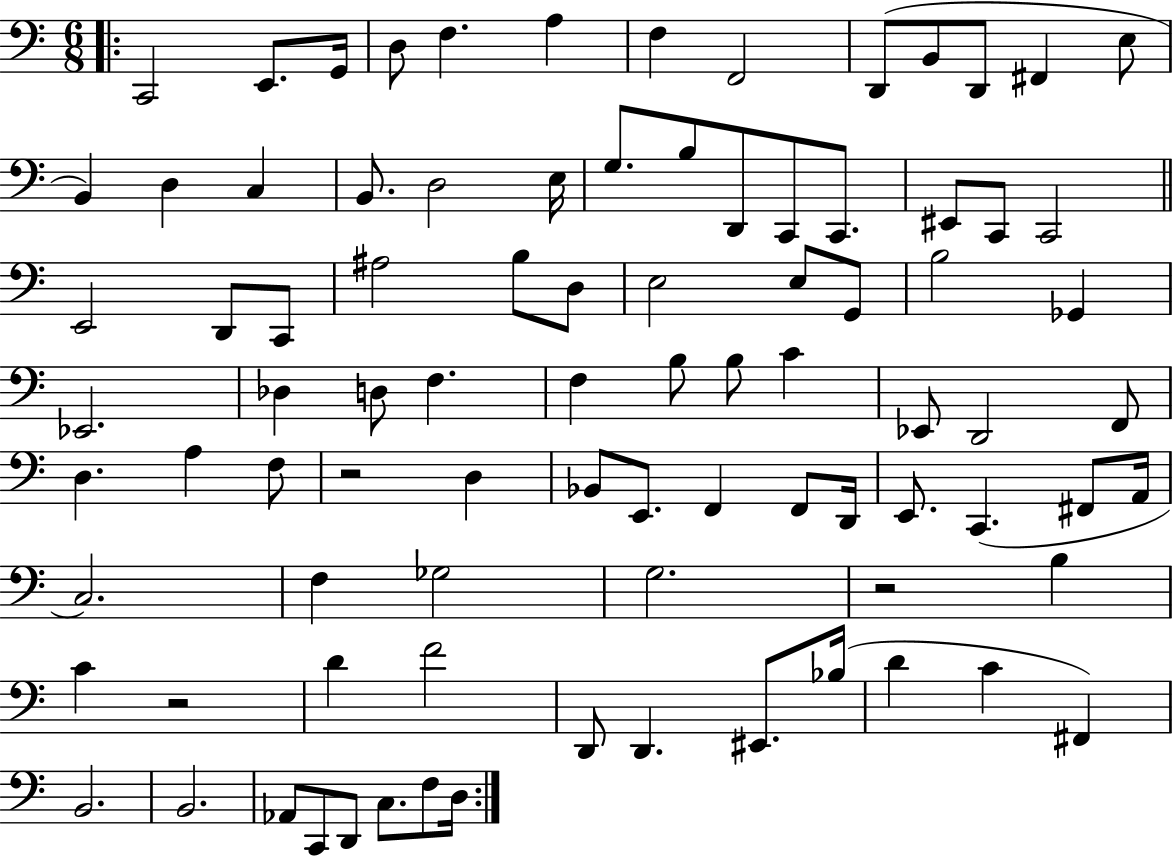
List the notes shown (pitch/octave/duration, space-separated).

C2/h E2/e. G2/s D3/e F3/q. A3/q F3/q F2/h D2/e B2/e D2/e F#2/q E3/e B2/q D3/q C3/q B2/e. D3/h E3/s G3/e. B3/e D2/e C2/e C2/e. E#2/e C2/e C2/h E2/h D2/e C2/e A#3/h B3/e D3/e E3/h E3/e G2/e B3/h Gb2/q Eb2/h. Db3/q D3/e F3/q. F3/q B3/e B3/e C4/q Eb2/e D2/h F2/e D3/q. A3/q F3/e R/h D3/q Bb2/e E2/e. F2/q F2/e D2/s E2/e. C2/q. F#2/e A2/s C3/h. F3/q Gb3/h G3/h. R/h B3/q C4/q R/h D4/q F4/h D2/e D2/q. E#2/e. Bb3/s D4/q C4/q F#2/q B2/h. B2/h. Ab2/e C2/e D2/e C3/e. F3/e D3/s